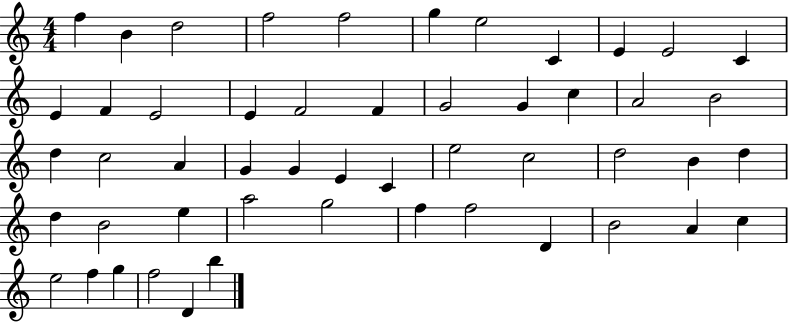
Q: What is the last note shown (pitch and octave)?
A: B5